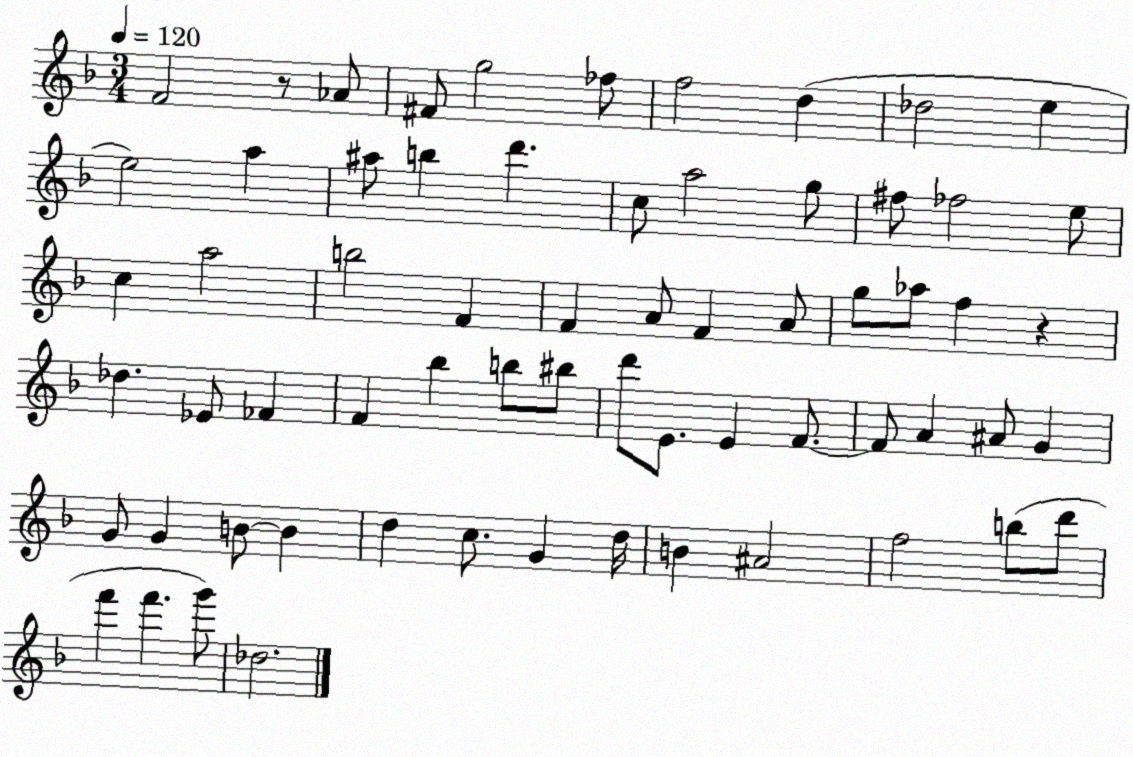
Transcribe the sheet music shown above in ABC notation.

X:1
T:
M:3/4
L:1/8
Q:1/4=120
K:F
F4 z _A | ^F g4 _f | f4 (d2 | _d4 e2 |
e4) a2 | ^a =b2 d'3 | c a4 g | ^f _f4 e |
c2 a4 | =b4 F2 | F2 A F2 A | g _a f2 z2 |
_d3 _E _F2 | F2 b2 =b ^b | d' E3/2 E2 F3/2- | F A2 ^A G2 |
G G2 =B- =B2 | d2 c3/2 G2 d/2 | =B2 ^A4 | f4 (=b d' |
f'2 f'3 g') | _d6 |]